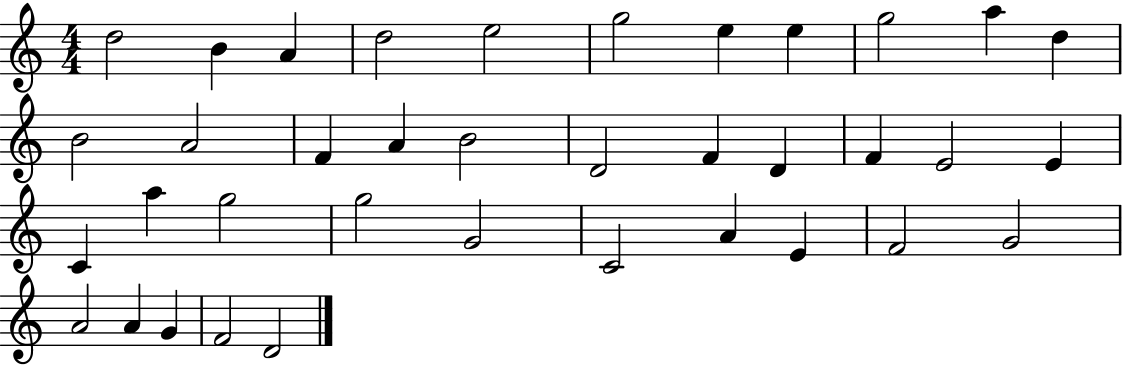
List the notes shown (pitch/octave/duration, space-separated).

D5/h B4/q A4/q D5/h E5/h G5/h E5/q E5/q G5/h A5/q D5/q B4/h A4/h F4/q A4/q B4/h D4/h F4/q D4/q F4/q E4/h E4/q C4/q A5/q G5/h G5/h G4/h C4/h A4/q E4/q F4/h G4/h A4/h A4/q G4/q F4/h D4/h